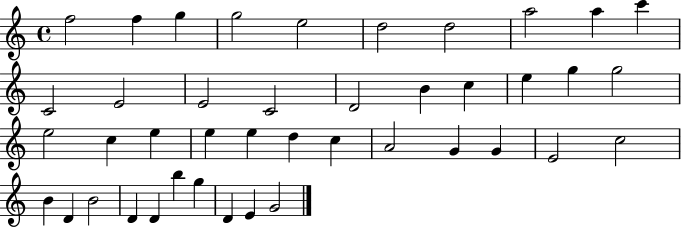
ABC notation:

X:1
T:
M:C
L:1/8
K:C
f4 f2 g2 | g4 e4 | d4 d4 | a4 a2 c'2 |
C4 E4 | E4 C4 | D4 B2 c2 | e2 g2 g4 |
e4 c2 e2 | e2 e2 d2 c2 | A4 G2 G2 | E4 c4 |
B2 D2 B4 | D2 D2 b2 g2 | D2 E2 G4 |]